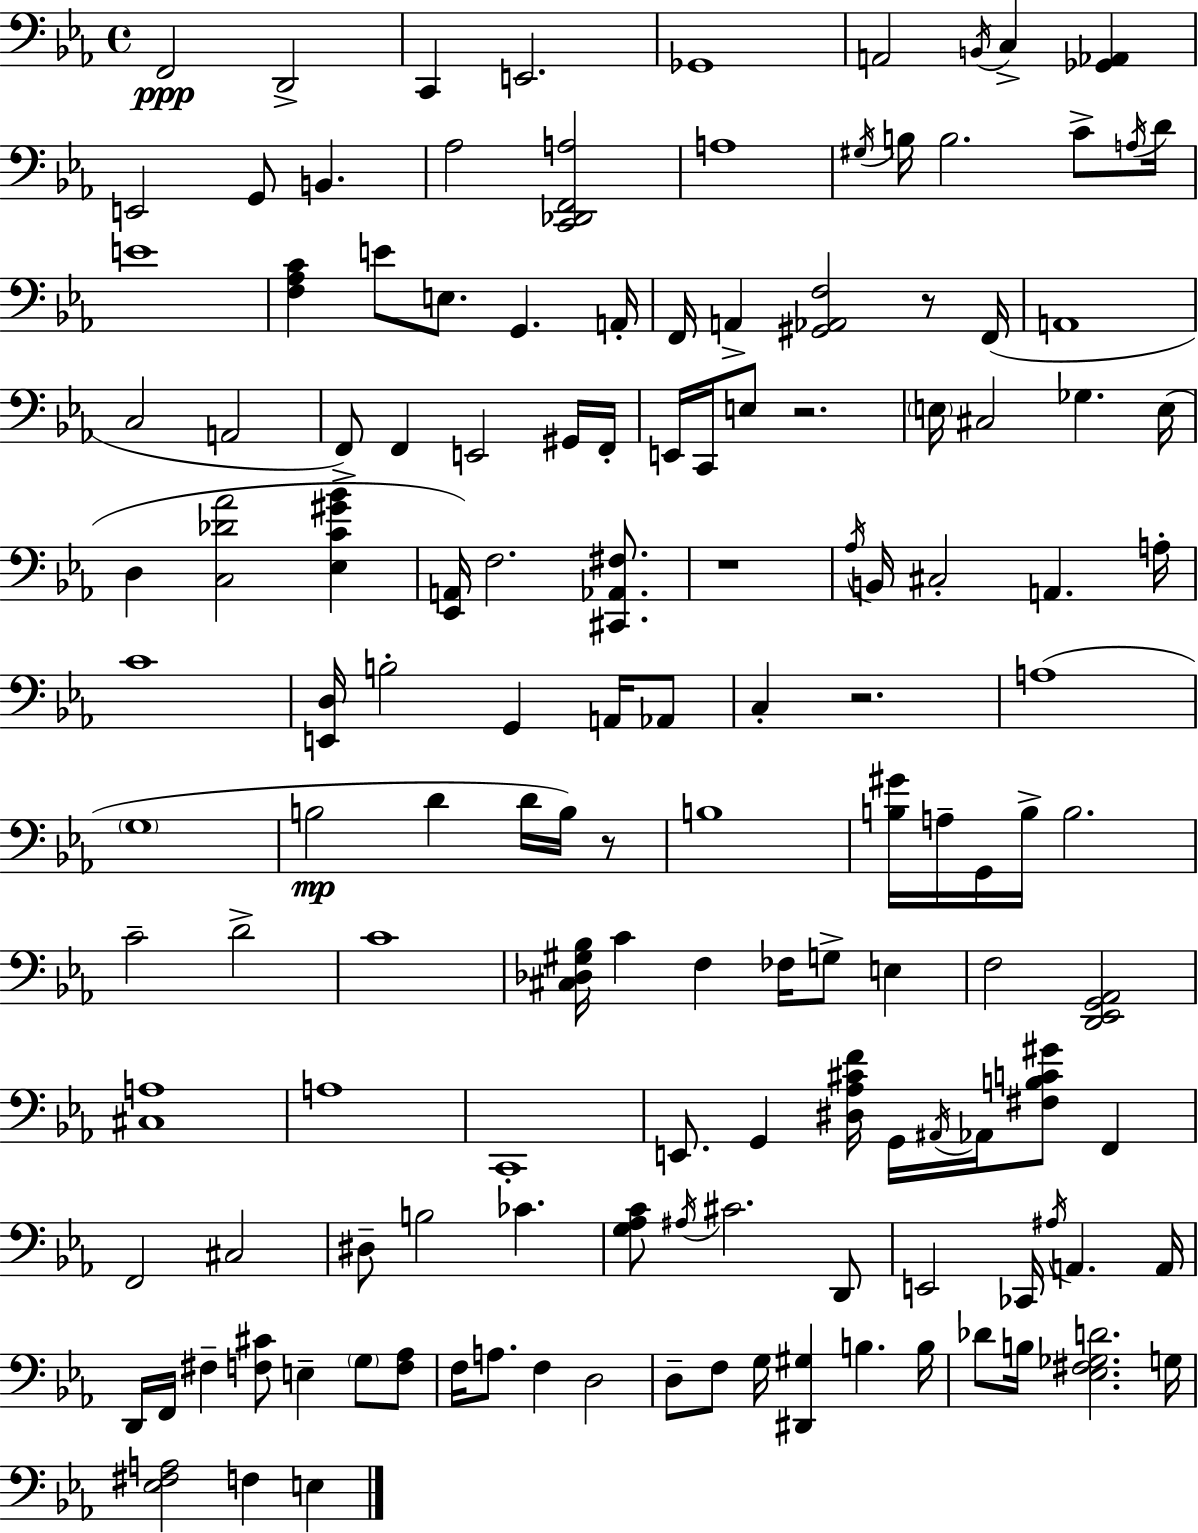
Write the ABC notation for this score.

X:1
T:
M:C
L:1/8
K:Eb clef=bass
!ppp!F,,4 !accent!D,,4 | C,,2 =E,,6 | _G,,8 | =A,,4 {/=B,,/2} !accent!C,2 [_G,,_A,,]2 |
=E,,4 G,, =B,,3 | A,4 [C,,_D,,F,,=A,]4 | =A,8 | {/^G,/2} =B,/2 =B,6 !accent!C {/=A,/2} D/2 |
=E8 | [F,A,C]2 =E =E,3/2 G,,3 .=A,,/2 | F,,/2 !accent!=A,,2 [^G,,_A,,F,]4 z (F,,/2 | =A,,8 |
C,4 =A,,4 | !accent!F,,) F,,2 =E,,4 ^G,,/2 .F,,/2 | =E,,/2 C,,/2 =E, z6 | =E,/2 ^C,4 _G,3 (=E,/2 |
D,2 [C,_DA]4 [E,C^GB]2 | [E,,=A,,]/2) F,6 [^C,,_A,,^F,]3/2 | z8 | {/A,/2} =B,,/2 .^C,4 =A,,3 .=A,/2 |
C8 | [=E,,D,]/2 .=B,4 G,,2 =A,,/2 _A,, | .C,2 z6 | (=A,8 |
G,8 | !mp!=B,4 D2 D/2 =B,/2) z | =B,8 | [=B,^G]/2 !tenuto!=A,/2 =G,,/2 !accent!=B,/2 =B,6 |
!tenuto!C4 !accent!D4 | C8 | [^C,_D,^G,B,]/2 =C2 F,2 _F,/2 !accent!=G, =E,2 | F,4 [D,,E,,G,,A,,]4 |
[^C,=A,]8 | =A,8 | .C,,8 | =E,,3/2 G,,2 [^D,A,^CF]/2 G,,/2 {/^A,,/2} _A,,/2 [^F,=B,=C^G] =F,,2 |
F,,4 ^C,4 | !tenuto!^D, =B,4 _C3 | [G,A,C] {/^A,/2} ^C6 D,, | =E,,4 _C,,/2 {/^A,/2} =A,,3 =A,,/2 |
D,,/2 F,,/2 !tenuto!^F,2 [=F,^C] !tenuto!=E,2 G, [=F,A,] | F,/2 =A,3/2 F,2 D,4 | !tenuto!D, F, G,/2 [^D,,^G,]2 =B,3 =B,/2 | _D =B,/2 [E,^F,_G,=D]6 =G,/2 |
[E,^F,=A,]4 =F,2 =E,2 |]